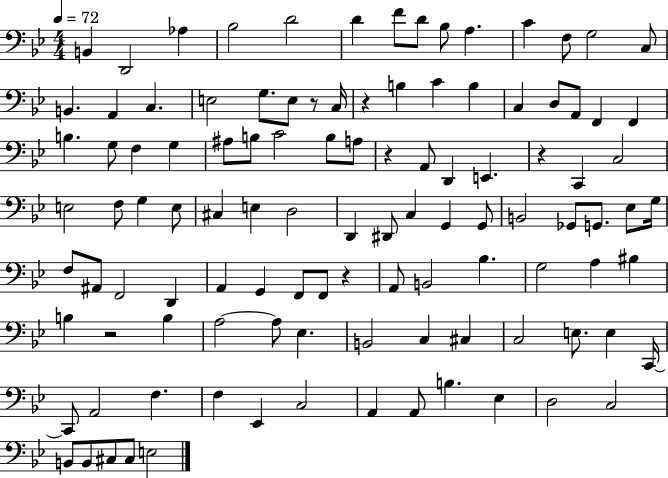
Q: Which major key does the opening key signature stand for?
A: Bb major